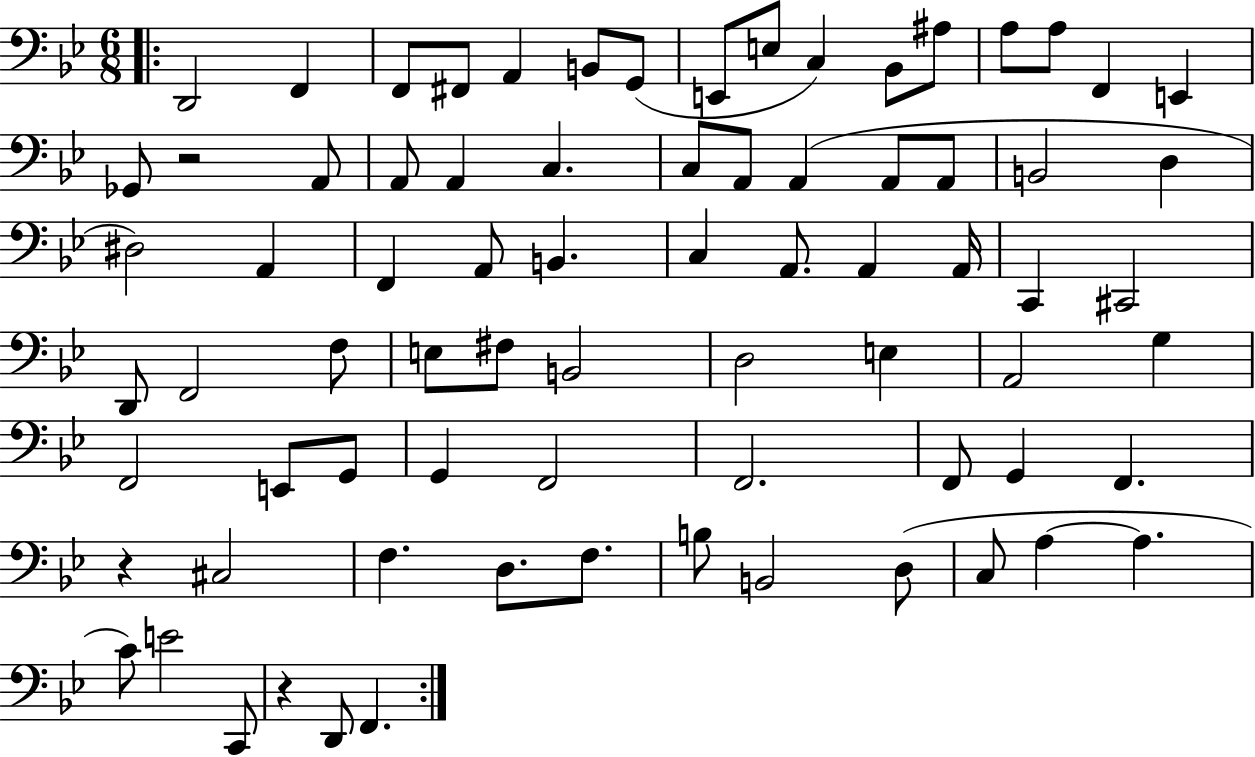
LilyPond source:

{
  \clef bass
  \numericTimeSignature
  \time 6/8
  \key bes \major
  \repeat volta 2 { \bar ".|:" d,2 f,4 | f,8 fis,8 a,4 b,8 g,8( | e,8 e8 c4) bes,8 ais8 | a8 a8 f,4 e,4 | \break ges,8 r2 a,8 | a,8 a,4 c4. | c8 a,8 a,4( a,8 a,8 | b,2 d4 | \break dis2) a,4 | f,4 a,8 b,4. | c4 a,8. a,4 a,16 | c,4 cis,2 | \break d,8 f,2 f8 | e8 fis8 b,2 | d2 e4 | a,2 g4 | \break f,2 e,8 g,8 | g,4 f,2 | f,2. | f,8 g,4 f,4. | \break r4 cis2 | f4. d8. f8. | b8 b,2 d8( | c8 a4~ a4. | \break c'8) e'2 c,8 | r4 d,8 f,4. | }
}